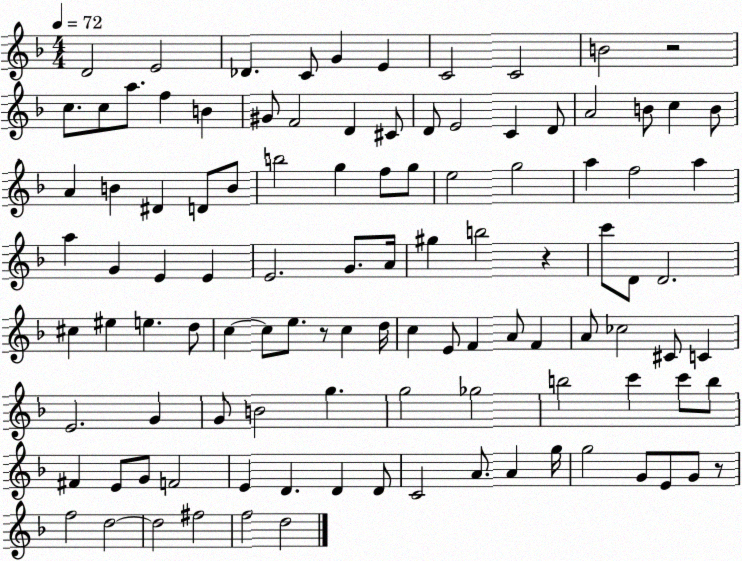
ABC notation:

X:1
T:
M:4/4
L:1/8
Q:1/4=72
K:F
D4 E4 | _D3 C G2 E2 | C4 C4 | =B4 z4 |
c3/2 c a3/2 f2 =B2 | ^G F4 D2 ^C | D E4 C2 D | A4 =B c2 =B |
A2 =B2 ^D2 =D =B | =b4 g2 f g | e4 g4 | a2 f4 a2 |
a2 G2 E2 E2 | E6 G3/2 A/2 | ^g2 =b4 z2 | c' D D6 |
^c2 ^e2 =e3 d | c2- c e3/2 z c2 d/2 | c2 E F2 A F2 | A _c4 ^C =C2 |
E6 G2 | G =B4 g3 | g4 _g4 | =b4 c'2 c' =b |
^F2 E G =F4 | E2 D3 D2 D | C4 A3/2 A2 g/2 | g4 G E G z |
f4 d4- | d4 ^f4 | f4 d4 |]